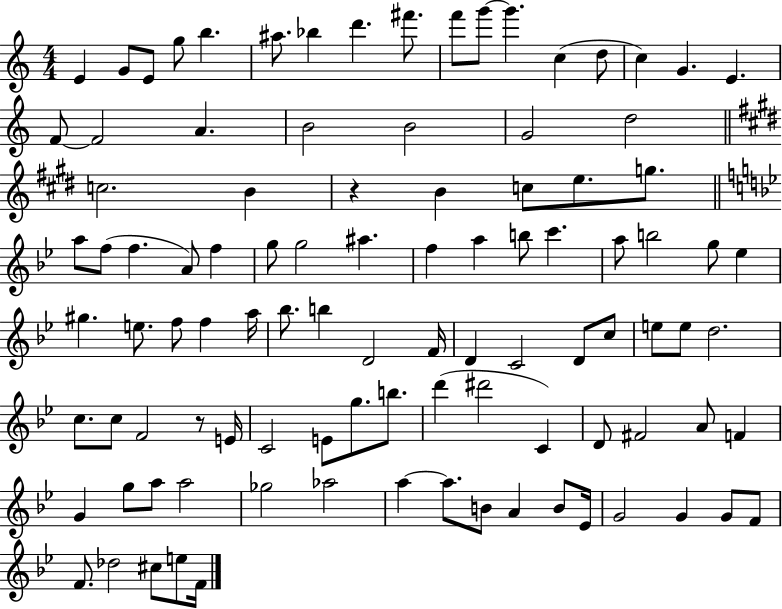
E4/q G4/e E4/e G5/e B5/q. A#5/e. Bb5/q D6/q. F#6/e. F6/e G6/e G6/q. C5/q D5/e C5/q G4/q. E4/q. F4/e F4/h A4/q. B4/h B4/h G4/h D5/h C5/h. B4/q R/q B4/q C5/e E5/e. G5/e. A5/e F5/e F5/q. A4/e F5/q G5/e G5/h A#5/q. F5/q A5/q B5/e C6/q. A5/e B5/h G5/e Eb5/q G#5/q. E5/e. F5/e F5/q A5/s Bb5/e. B5/q D4/h F4/s D4/q C4/h D4/e C5/e E5/e E5/e D5/h. C5/e. C5/e F4/h R/e E4/s C4/h E4/e G5/e. B5/e. D6/q D#6/h C4/q D4/e F#4/h A4/e F4/q G4/q G5/e A5/e A5/h Gb5/h Ab5/h A5/q A5/e. B4/e A4/q B4/e Eb4/s G4/h G4/q G4/e F4/e F4/e. Db5/h C#5/e E5/e F4/s